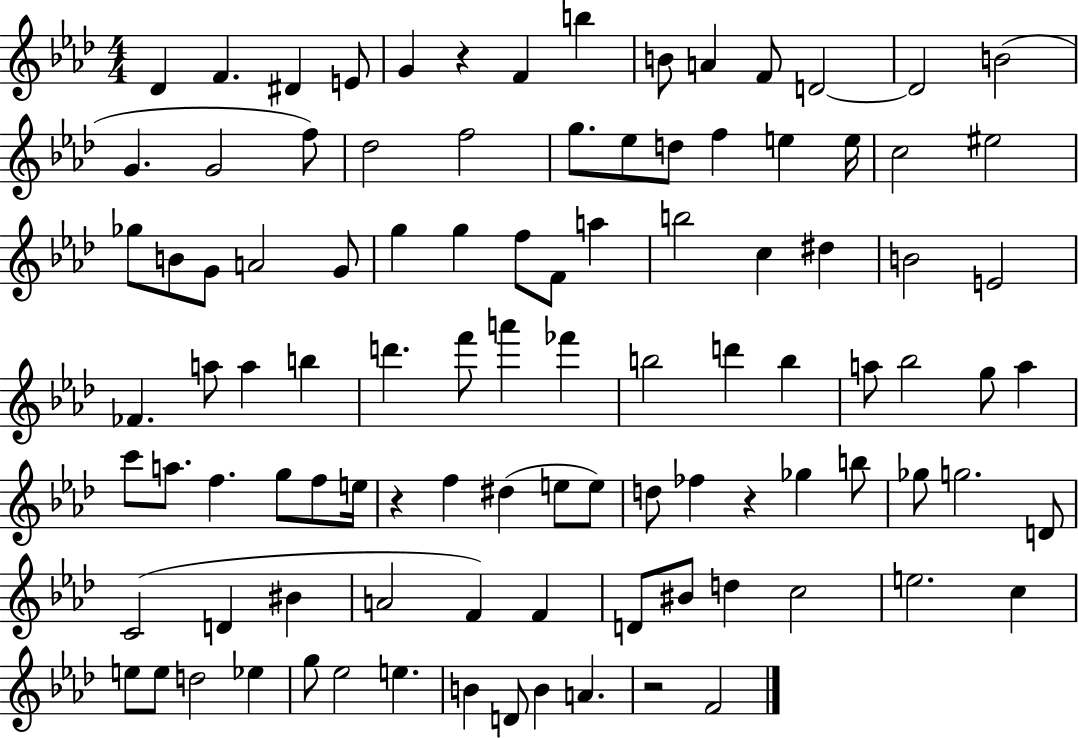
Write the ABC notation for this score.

X:1
T:
M:4/4
L:1/8
K:Ab
D2 F3 ^D2 =E | G2 z2 F2 =b2 | =B =A2 F =D4- | =D4 (=B4 |
G3 G4 f) | d4 f4 | g3/2 e =d f2 =e2 =e/2 | c4 ^e4 |
_g =B =G =A4 =G | g2 g2 f F =a2 | =b4 c2 ^d2 | =B4 =E4 |
_F3 =a =a2 =b2 | =d'3 f' =a'2 _f'2 | =b4 =d'2 =b2 | =a b4 g =a2 |
c' =a3/2 f3 g f =e/2 | z2 f2 (^d2 =e =e) | =d _f2 z2 _g2 =b | _g =g6 =D |
(C4 =D2 ^B2 | =A4 F2) F2 | =D ^B =d2 c4 | =e6 c2 |
=e =e =d4 _e2 | g e4 =e3 | =B2 =D =B2 =A3 | z4 F4 |]